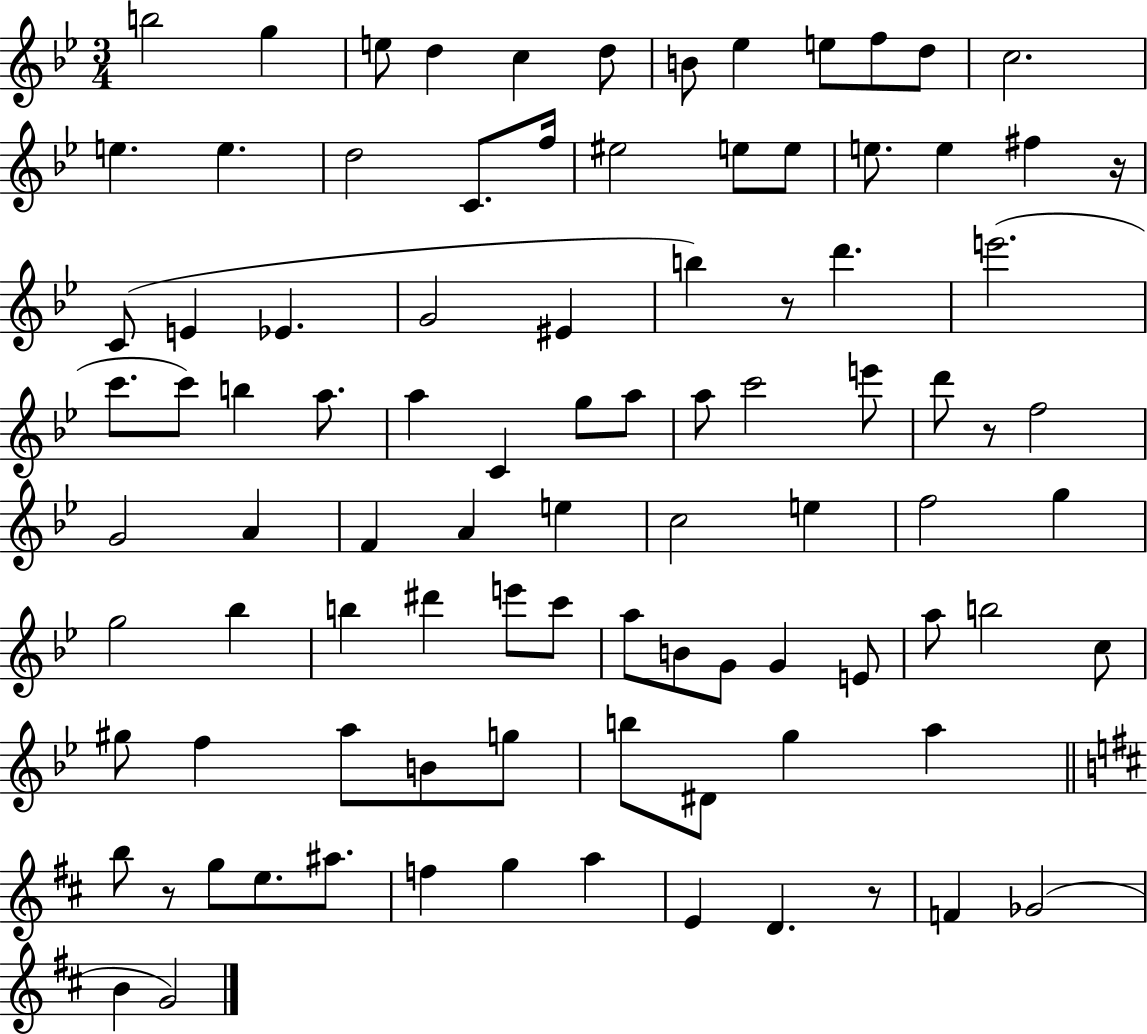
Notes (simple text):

B5/h G5/q E5/e D5/q C5/q D5/e B4/e Eb5/q E5/e F5/e D5/e C5/h. E5/q. E5/q. D5/h C4/e. F5/s E#5/h E5/e E5/e E5/e. E5/q F#5/q R/s C4/e E4/q Eb4/q. G4/h E#4/q B5/q R/e D6/q. E6/h. C6/e. C6/e B5/q A5/e. A5/q C4/q G5/e A5/e A5/e C6/h E6/e D6/e R/e F5/h G4/h A4/q F4/q A4/q E5/q C5/h E5/q F5/h G5/q G5/h Bb5/q B5/q D#6/q E6/e C6/e A5/e B4/e G4/e G4/q E4/e A5/e B5/h C5/e G#5/e F5/q A5/e B4/e G5/e B5/e D#4/e G5/q A5/q B5/e R/e G5/e E5/e. A#5/e. F5/q G5/q A5/q E4/q D4/q. R/e F4/q Gb4/h B4/q G4/h